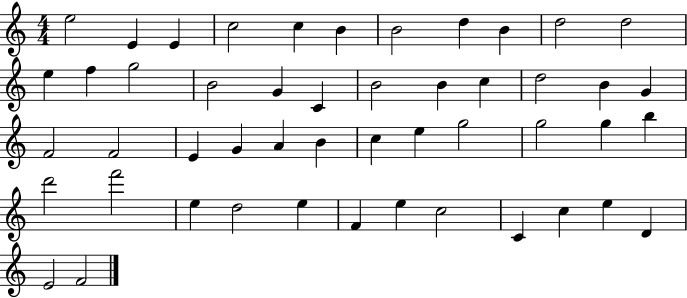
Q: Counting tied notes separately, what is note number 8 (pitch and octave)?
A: D5